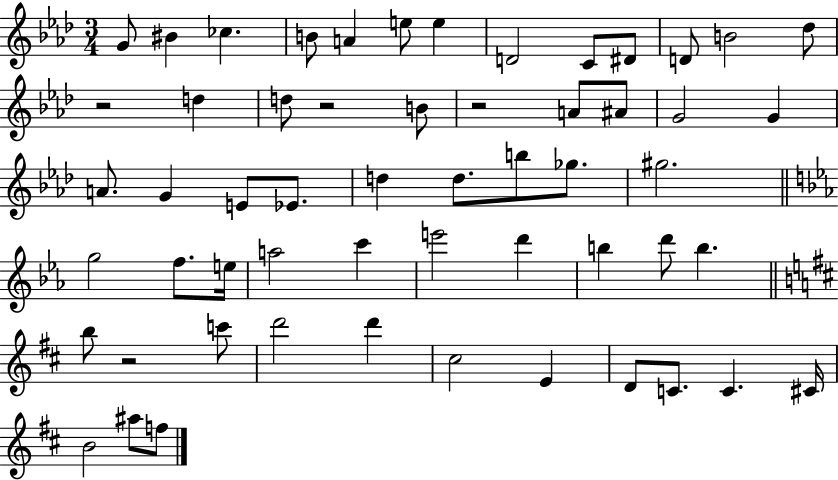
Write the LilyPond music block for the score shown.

{
  \clef treble
  \numericTimeSignature
  \time 3/4
  \key aes \major
  g'8 bis'4 ces''4. | b'8 a'4 e''8 e''4 | d'2 c'8 dis'8 | d'8 b'2 des''8 | \break r2 d''4 | d''8 r2 b'8 | r2 a'8 ais'8 | g'2 g'4 | \break a'8. g'4 e'8 ees'8. | d''4 d''8. b''8 ges''8. | gis''2. | \bar "||" \break \key ees \major g''2 f''8. e''16 | a''2 c'''4 | e'''2 d'''4 | b''4 d'''8 b''4. | \break \bar "||" \break \key d \major b''8 r2 c'''8 | d'''2 d'''4 | cis''2 e'4 | d'8 c'8. c'4. cis'16 | \break b'2 ais''8 f''8 | \bar "|."
}